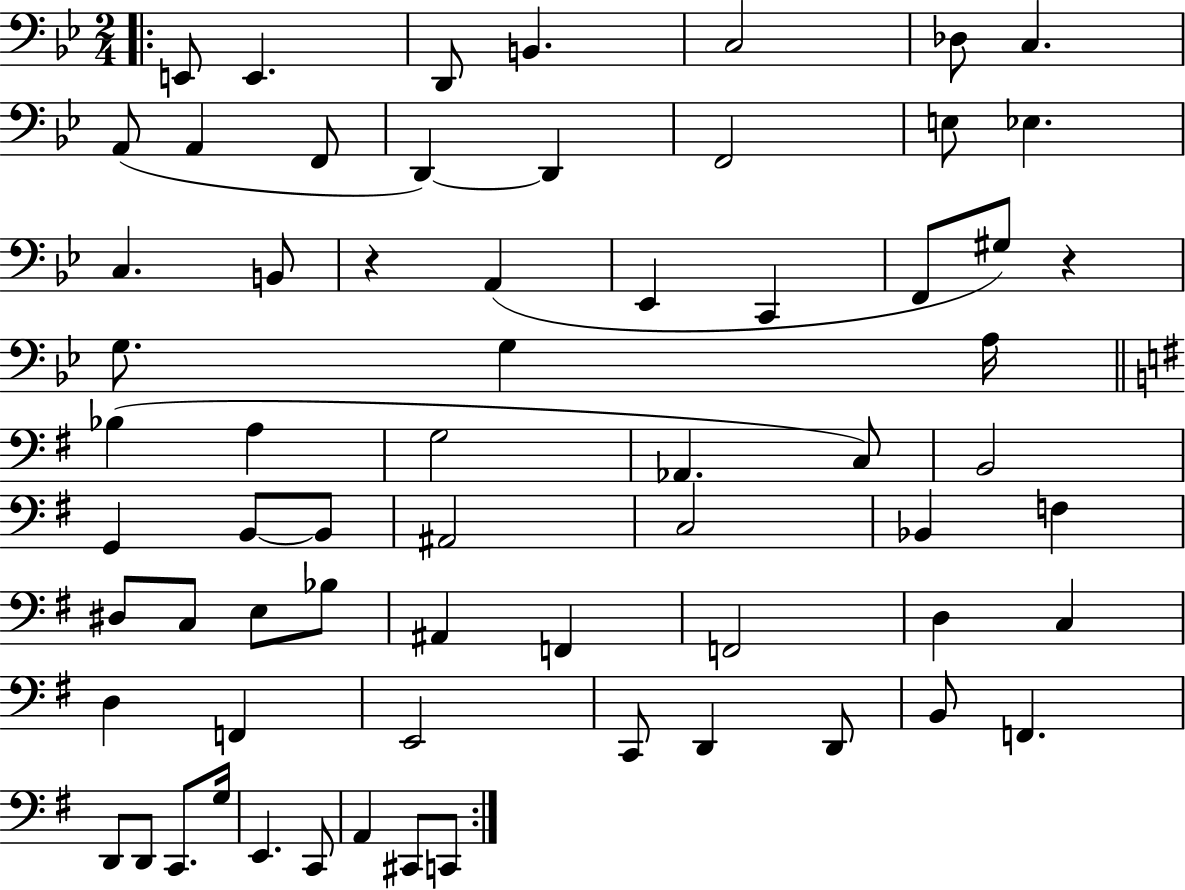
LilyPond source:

{
  \clef bass
  \numericTimeSignature
  \time 2/4
  \key bes \major
  \repeat volta 2 { \bar ".|:" e,8 e,4. | d,8 b,4. | c2 | des8 c4. | \break a,8( a,4 f,8 | d,4~) d,4 | f,2 | e8 ees4. | \break c4. b,8 | r4 a,4( | ees,4 c,4 | f,8 gis8) r4 | \break g8. g4 a16 | \bar "||" \break \key g \major bes4( a4 | g2 | aes,4. c8) | b,2 | \break g,4 b,8~ b,8 | ais,2 | c2 | bes,4 f4 | \break dis8 c8 e8 bes8 | ais,4 f,4 | f,2 | d4 c4 | \break d4 f,4 | e,2 | c,8 d,4 d,8 | b,8 f,4. | \break d,8 d,8 c,8. g16 | e,4. c,8 | a,4 cis,8 c,8 | }
}